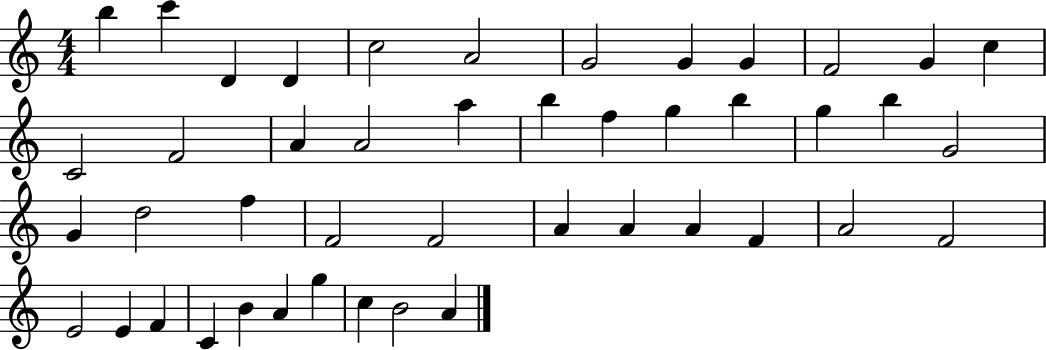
{
  \clef treble
  \numericTimeSignature
  \time 4/4
  \key c \major
  b''4 c'''4 d'4 d'4 | c''2 a'2 | g'2 g'4 g'4 | f'2 g'4 c''4 | \break c'2 f'2 | a'4 a'2 a''4 | b''4 f''4 g''4 b''4 | g''4 b''4 g'2 | \break g'4 d''2 f''4 | f'2 f'2 | a'4 a'4 a'4 f'4 | a'2 f'2 | \break e'2 e'4 f'4 | c'4 b'4 a'4 g''4 | c''4 b'2 a'4 | \bar "|."
}